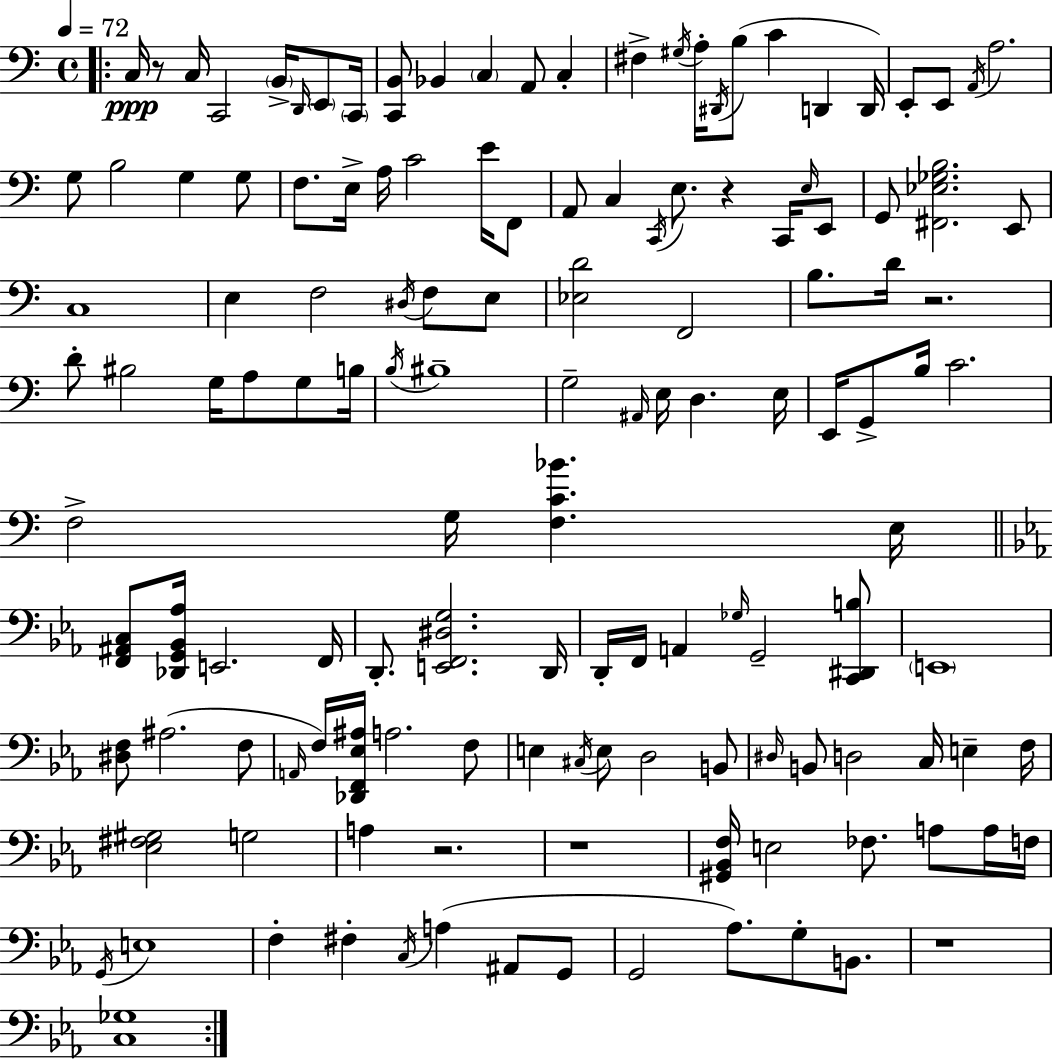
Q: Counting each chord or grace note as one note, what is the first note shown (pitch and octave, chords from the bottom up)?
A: C3